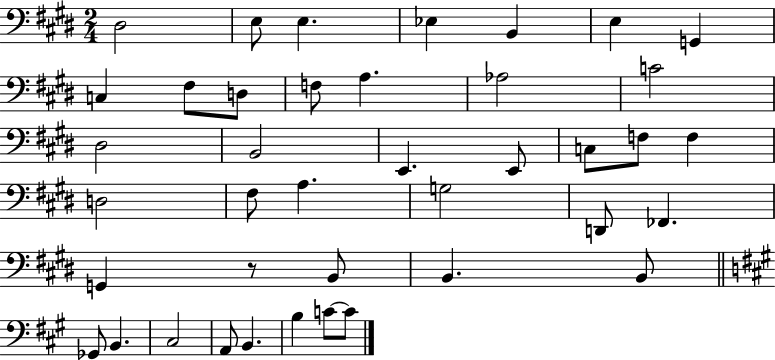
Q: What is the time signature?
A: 2/4